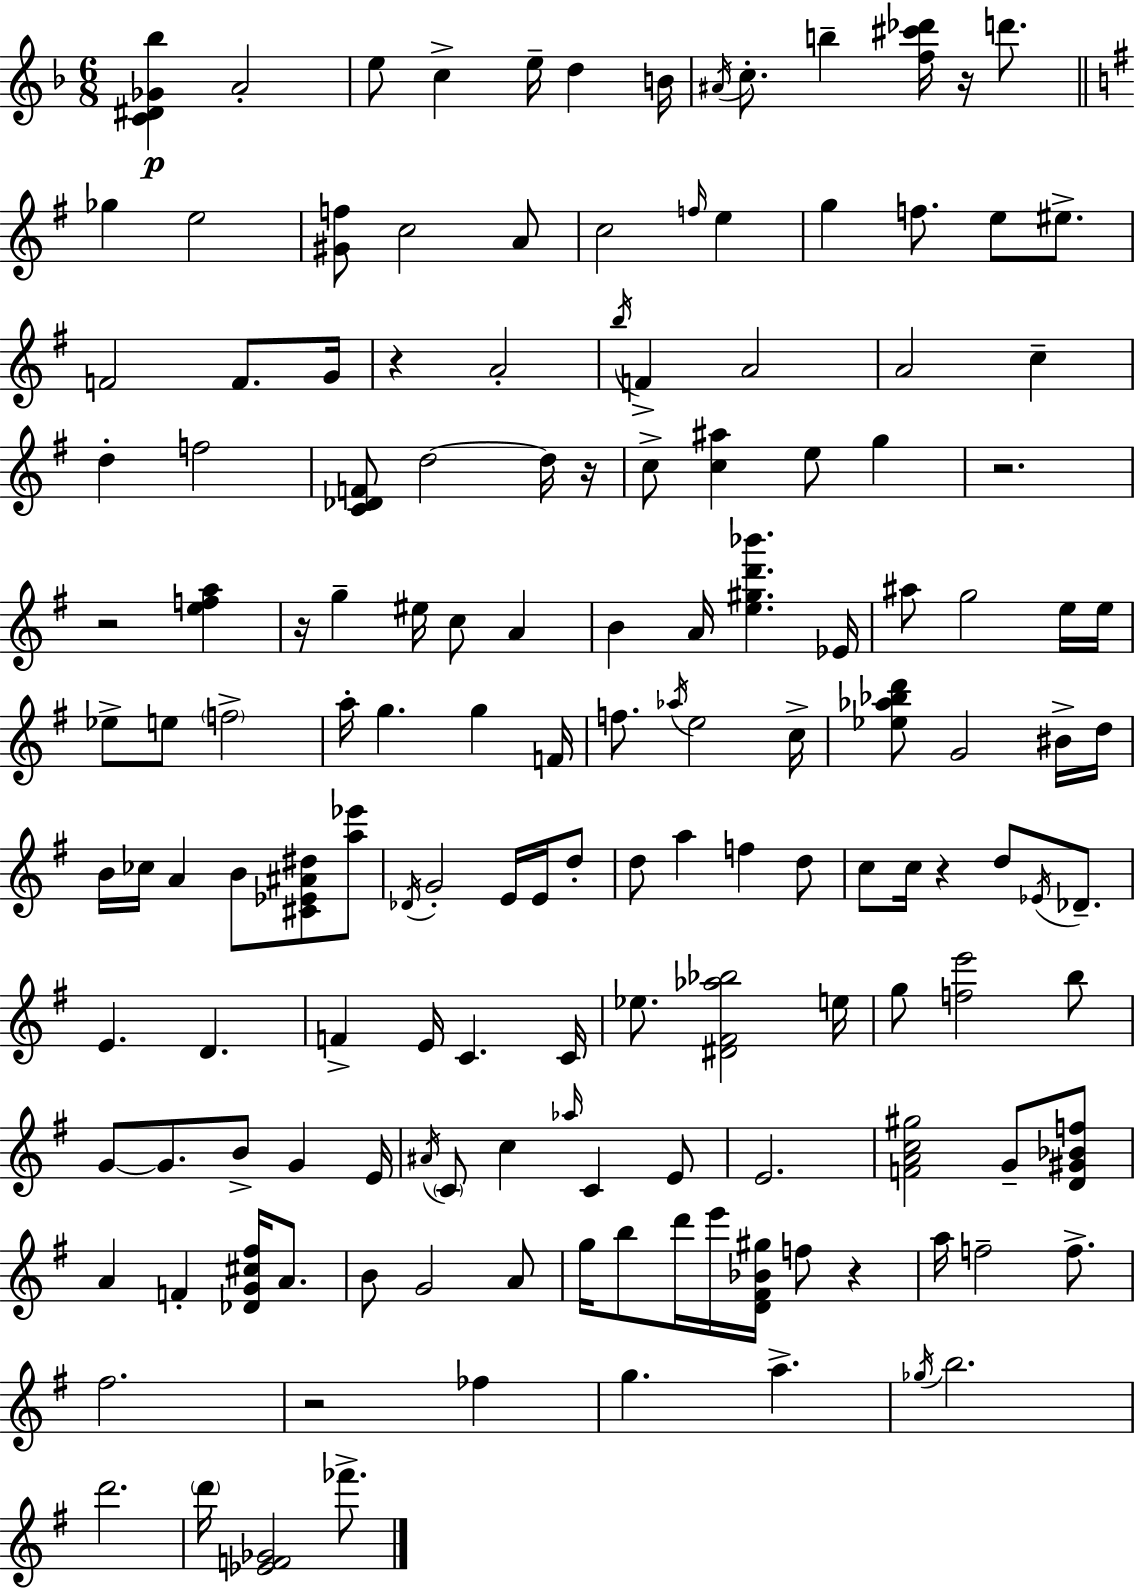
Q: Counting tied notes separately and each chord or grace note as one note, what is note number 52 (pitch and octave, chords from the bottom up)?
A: A#5